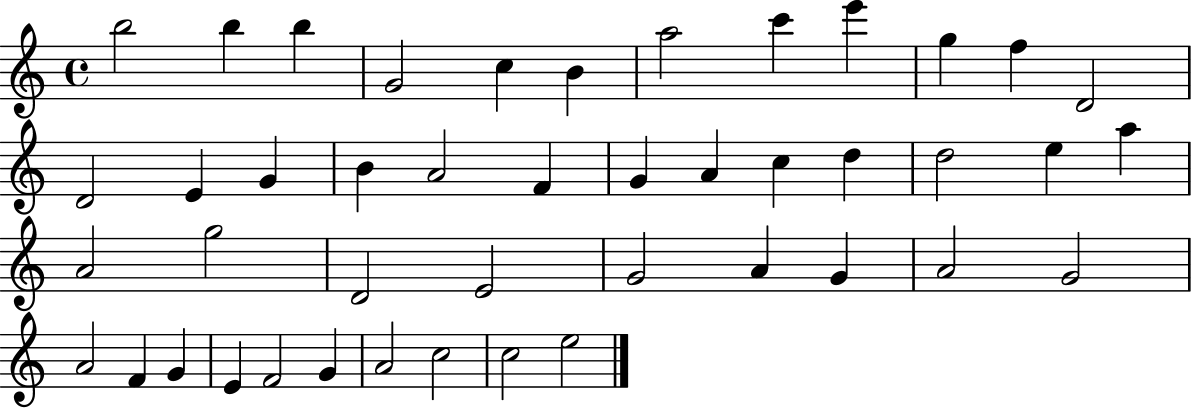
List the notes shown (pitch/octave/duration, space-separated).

B5/h B5/q B5/q G4/h C5/q B4/q A5/h C6/q E6/q G5/q F5/q D4/h D4/h E4/q G4/q B4/q A4/h F4/q G4/q A4/q C5/q D5/q D5/h E5/q A5/q A4/h G5/h D4/h E4/h G4/h A4/q G4/q A4/h G4/h A4/h F4/q G4/q E4/q F4/h G4/q A4/h C5/h C5/h E5/h